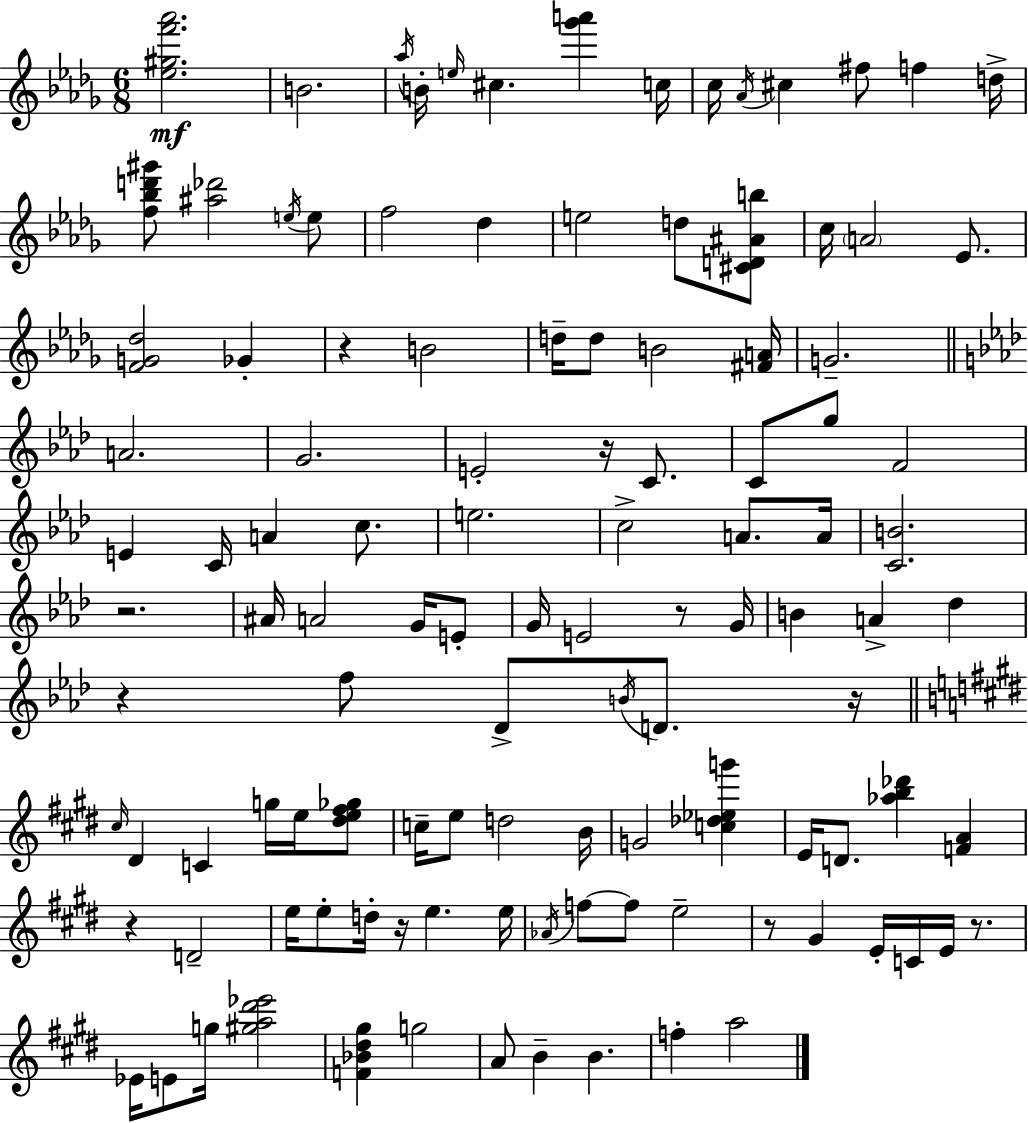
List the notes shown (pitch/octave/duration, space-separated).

[Eb5,G#5,F6,Ab6]/h. B4/h. {Ab5/s} B4/s {E5/s} C#5/q. [Gb6,A6]/q C5/s C5/s {Ab4/s} C#5/q F#5/e F5/q D5/s [F5,Bb5,D6,G#6]/e [A#5,Db6]/h {E5/s} E5/e F5/h Db5/q E5/h D5/e [C#4,D4,A#4,B5]/e C5/s A4/h Eb4/e. [F4,G4,Db5]/h Gb4/q R/q B4/h D5/s D5/e B4/h [F#4,A4]/s G4/h. A4/h. G4/h. E4/h R/s C4/e. C4/e G5/e F4/h E4/q C4/s A4/q C5/e. E5/h. C5/h A4/e. A4/s [C4,B4]/h. R/h. A#4/s A4/h G4/s E4/e G4/s E4/h R/e G4/s B4/q A4/q Db5/q R/q F5/e Db4/e {B4/s} D4/e. R/s {C#5/s} D#4/q C4/q G5/s E5/s [D#5,E5,F#5,Gb5]/e C5/s E5/e D5/h B4/s G4/h [C5,Db5,Eb5,G6]/q E4/s D4/e. [Ab5,B5,Db6]/q [F4,A4]/q R/q D4/h E5/s E5/e D5/s R/s E5/q. E5/s {Ab4/s} F5/e F5/e E5/h R/e G#4/q E4/s C4/s E4/s R/e. Eb4/s E4/e G5/s [G#5,A5,D#6,Eb6]/h [F4,Bb4,D#5,G#5]/q G5/h A4/e B4/q B4/q. F5/q A5/h